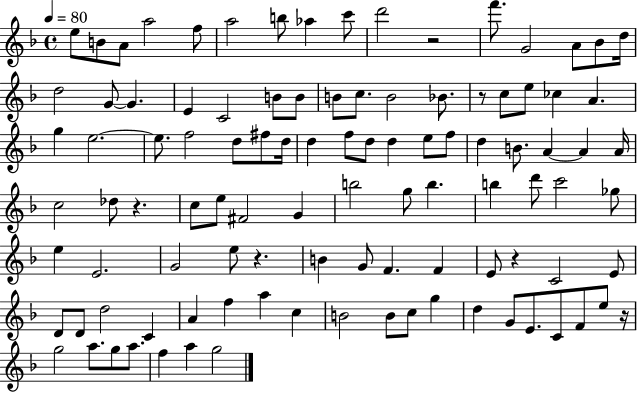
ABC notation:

X:1
T:
M:C
L:1/8
Q:1/4=80
K:F
e =B A a4 f | a4 =b _a2 c' | d'4 z4 | f'3/2 G4 A B d/2 |
d4 G- G3 | E2 C4 =B =B | =B c3/2 =B4 _B3/2 | z c e _c2 A3 |
g2 e6- | e3/2 f4 d ^f d/2 | d2 f d d2 e f | d2 =B3/2 A2- A2 A/2 |
c4 _d z3 | c e ^F4 G2 | =b4 g =b3 | =b2 d' c'4 _g |
e2 E6 | G4 e z3 | =B2 G F3 F2 | E z2 C4 E |
D D d4 C2 | A2 f2 a2 c2 | =B4 =B c g2 | d2 G E3/2 C F e z/2 |
g4 a3/2 g a3/2 | f2 a2 g4 |]